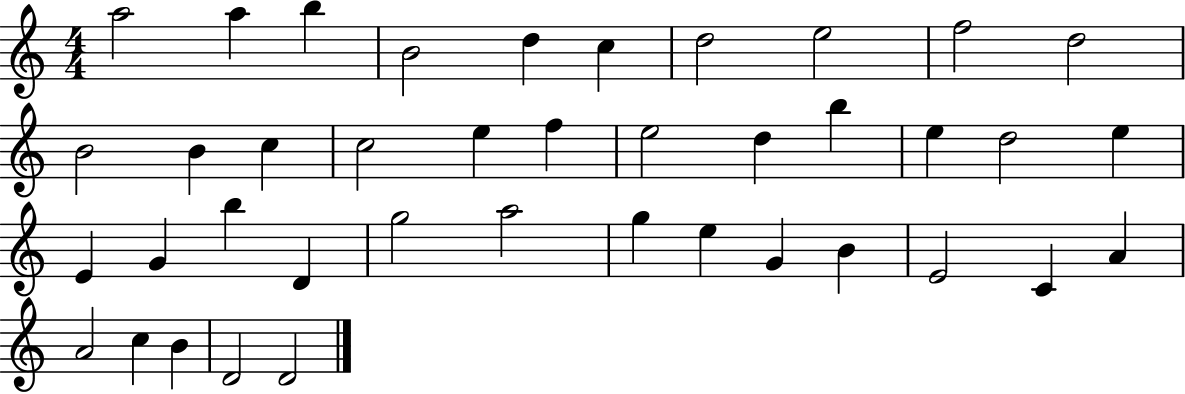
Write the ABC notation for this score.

X:1
T:
M:4/4
L:1/8
K:C
a4 a2 b2 | B4 d2 c2 | d4 e4 | f4 d4 |
B4 B2 c2 | c4 e2 f2 | e4 d2 b2 | e2 d4 e2 |
E2 G2 b2 D2 | g4 a4 | g2 e2 G2 B2 | E4 C2 A2 |
A4 c2 B2 | D4 D4 |]